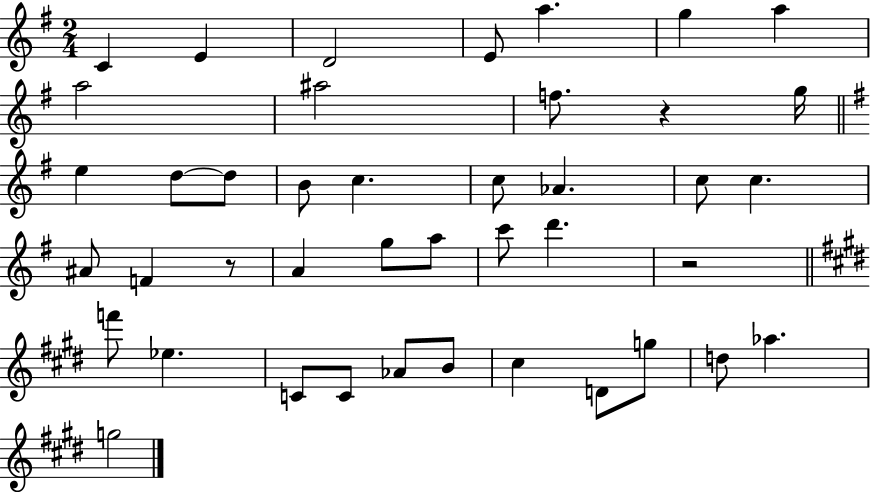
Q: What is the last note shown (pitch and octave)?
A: G5